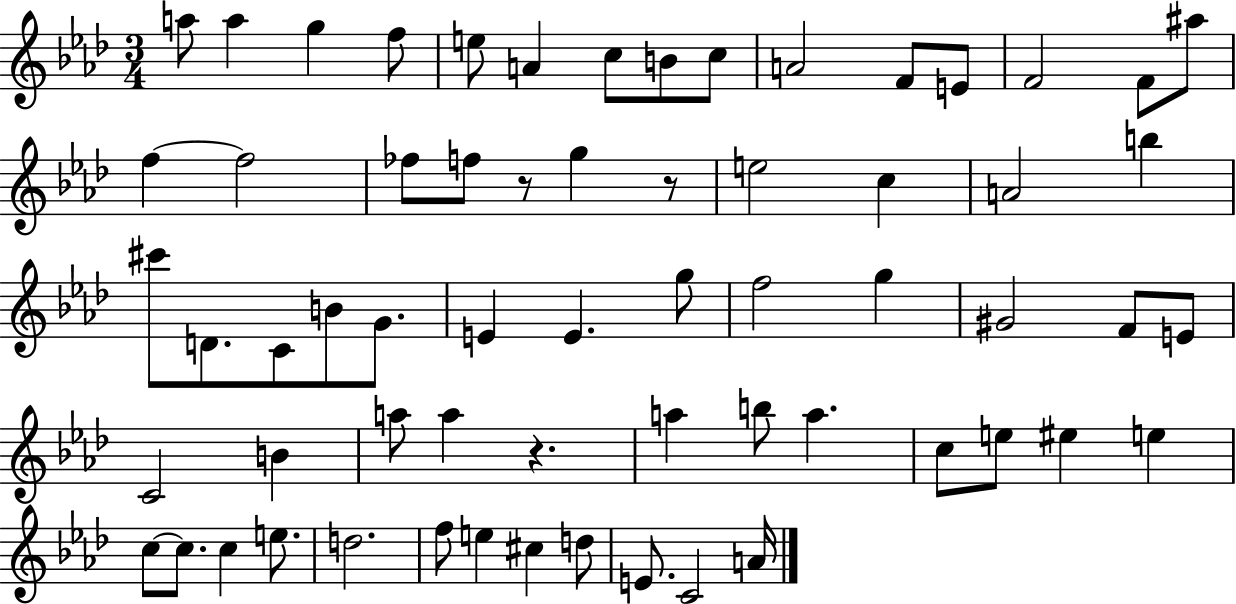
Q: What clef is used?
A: treble